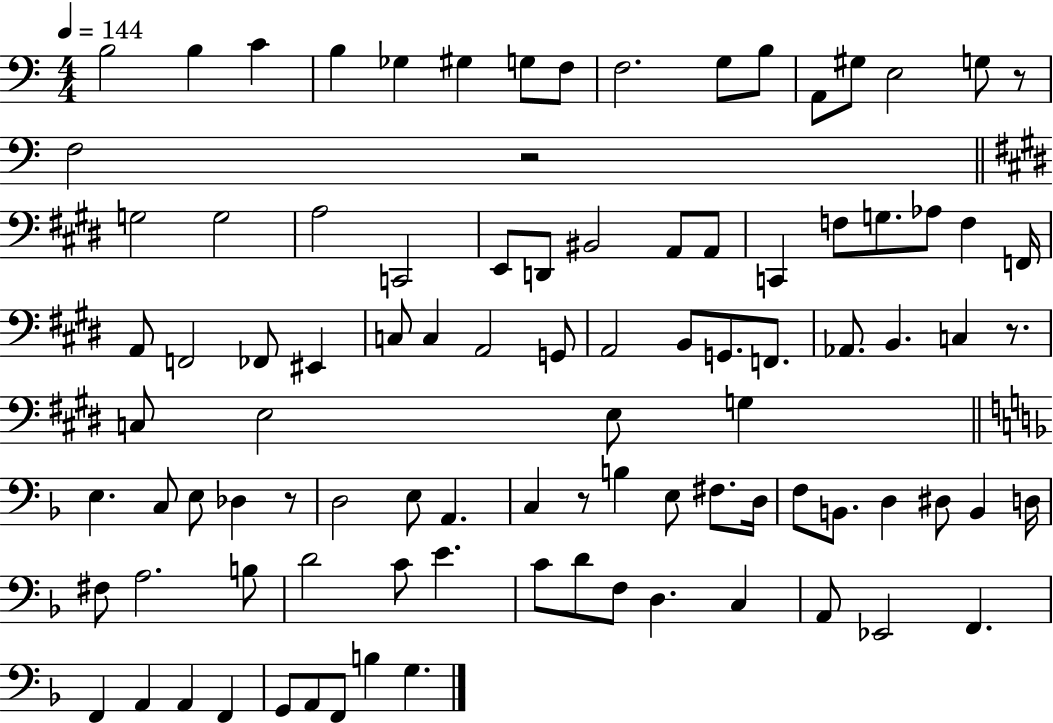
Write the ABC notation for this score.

X:1
T:
M:4/4
L:1/8
Q:1/4=144
K:C clef=bass
B,4 B,2 C2 | B,2 _G,2 ^G,2 =G, F, | F,6 G, B, | A,, ^G, E,4 =G, z |
F,4 z4 ||
K:E clef=bass
=G,4 =G,4 | A,4 =C,,4 | E,, =D,, ^B,,4 A,, A,, | =C,,2 =F, =G,3/2 _A, =F,2 =F,,/2 |
A,, =F,,4 _F,, ^E,,2 | =C, =C,2 A,,4 =G,, | A,,4 B,, =G,,3/2 =F,,3/2 | _A,,3/2 B,,3 =C,2 z3/2 |
=C, E,4 E, =G,2 ||
K:F clef=bass
E,3 C, E, _D,2 z | D,4 E, A,,3 | C,2 z =B,2 E, ^F,3/2 D,/2 | F, =B,,3/2 D,2 ^D, =B,,2 =D,/2 |
^F, A,6 =B, | D4 C E3 | C D F, D,3 C,2 | A,, _E,,4 F,,3 |
F,,2 A,,2 A,,2 F,,2 | G,, A,, F,, =B,2 G,3 |]